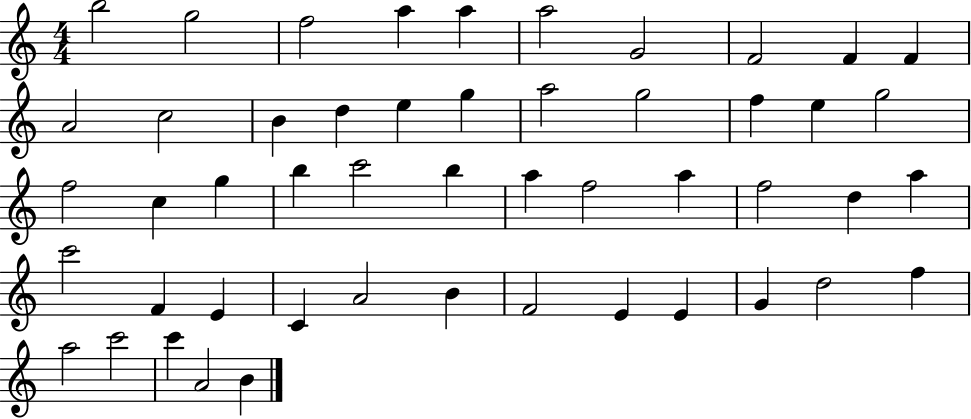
X:1
T:
M:4/4
L:1/8
K:C
b4 g4 | f4 a2 a2 | a4 G4 | F4 F2 F2 |
A4 c4 | B2 d2 e2 g2 | a4 g4 | f2 e2 g4 |
f4 c2 g2 | b2 c'4 b2 | a2 f4 a2 | f4 d2 a2 |
c'4 F2 E2 | C2 A4 B2 | F4 E2 E2 | G2 d4 f2 |
a4 c'4 | c'2 A4 B2 |]